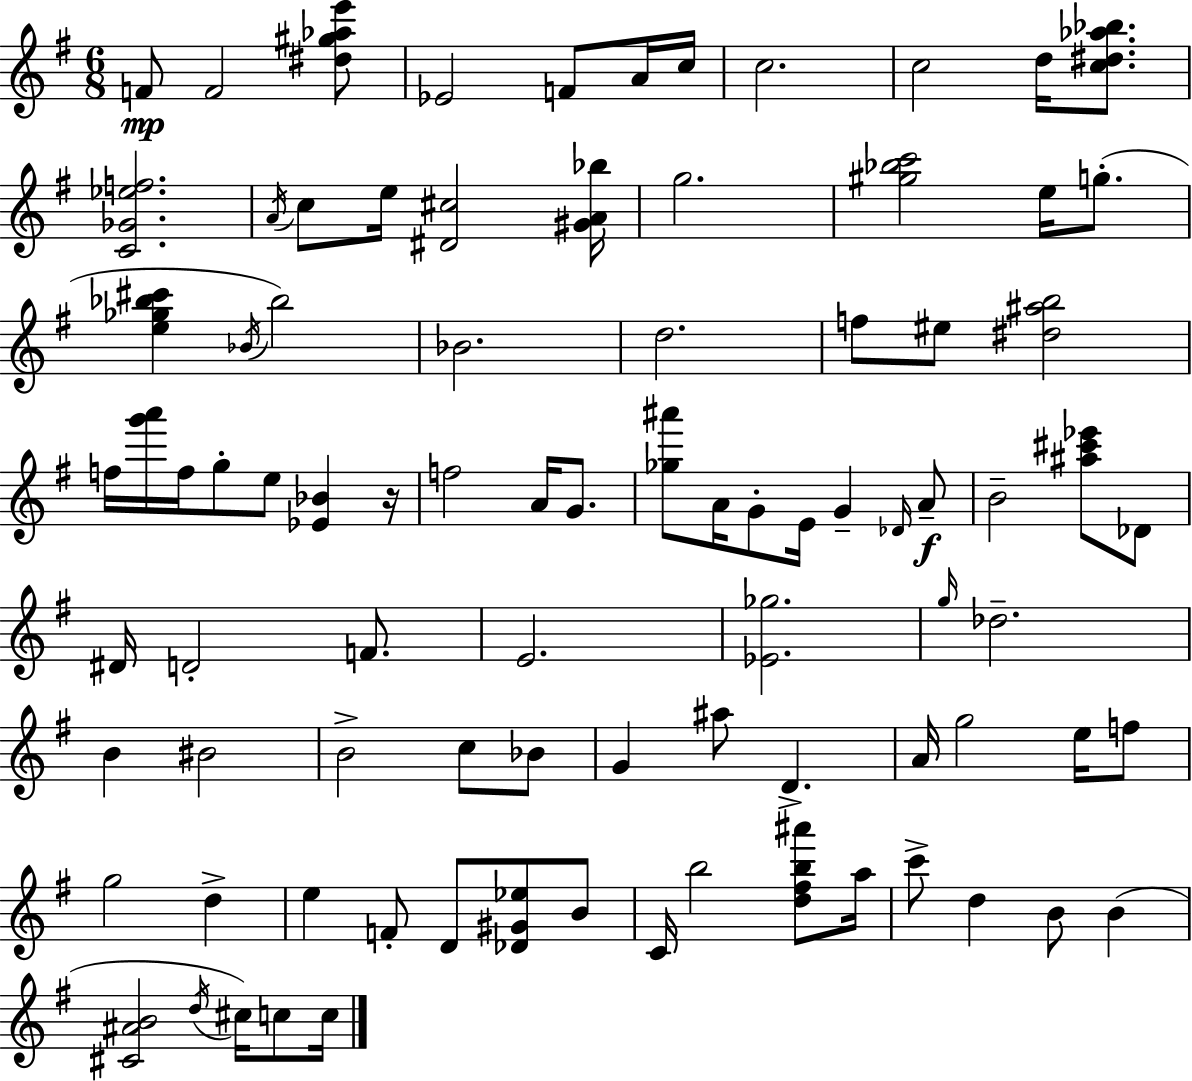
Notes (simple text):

F4/e F4/h [D#5,G#5,Ab5,E6]/e Eb4/h F4/e A4/s C5/s C5/h. C5/h D5/s [C5,D#5,Ab5,Bb5]/e. [C4,Gb4,Eb5,F5]/h. {A4/s} C5/e E5/s [D#4,C#5]/h [G#4,A4,Bb5]/s G5/h. [G#5,Bb5,C6]/h E5/s G5/e. [E5,Gb5,Bb5,C#6]/q {Bb4/s} Bb5/h Bb4/h. D5/h. F5/e E#5/e [D#5,A#5,B5]/h F5/s [G6,A6]/s F5/s G5/e E5/e [Eb4,Bb4]/q R/s F5/h A4/s G4/e. [Gb5,A#6]/e A4/s G4/e E4/s G4/q {Db4/s} A4/e B4/h [A#5,C#6,Eb6]/e Db4/e D#4/s D4/h F4/e. E4/h. [Eb4,Gb5]/h. {G5/s} Db5/h. B4/q B#4/h B4/h C5/e Bb4/e G4/q A#5/e D4/q. A4/s G5/h E5/s F5/e G5/h D5/q E5/q F4/e D4/e [Db4,G#4,Eb5]/e B4/e C4/s B5/h [D5,F#5,B5,A#6]/e A5/s C6/e D5/q B4/e B4/q [C#4,A#4,B4]/h {D5/s} C#5/s C5/e C5/s